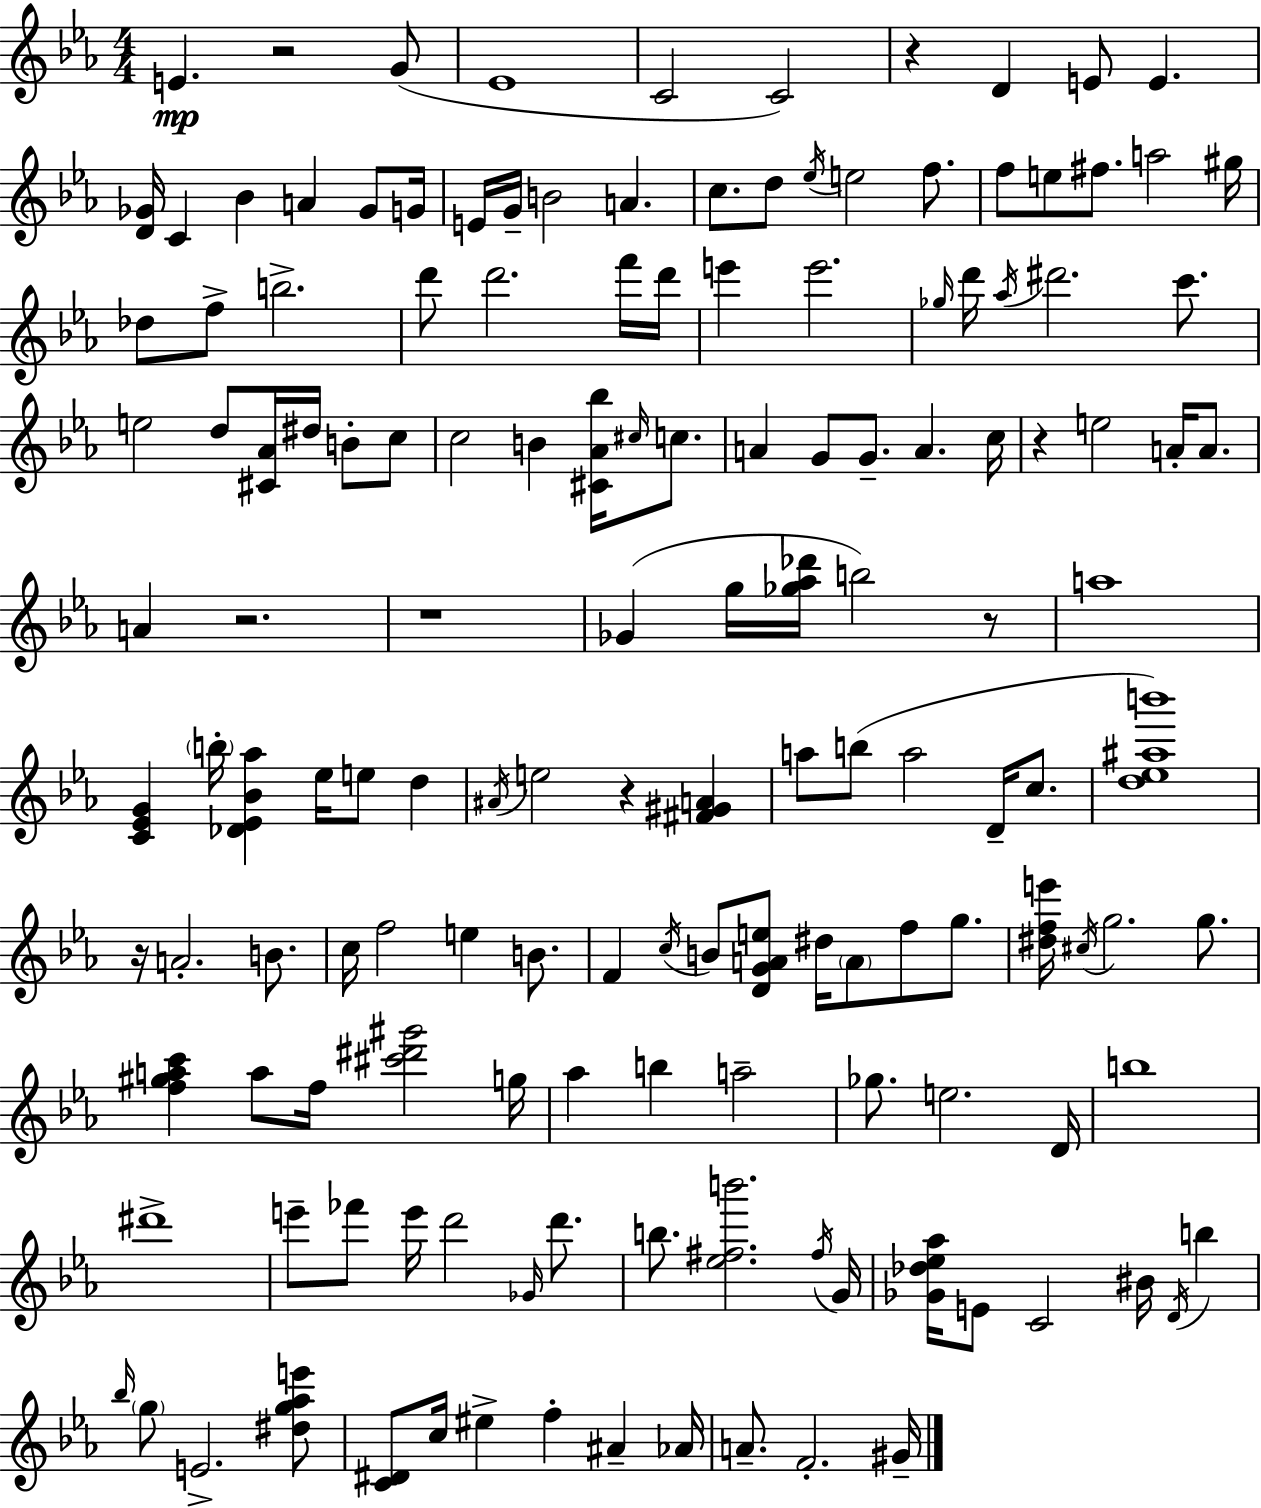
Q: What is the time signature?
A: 4/4